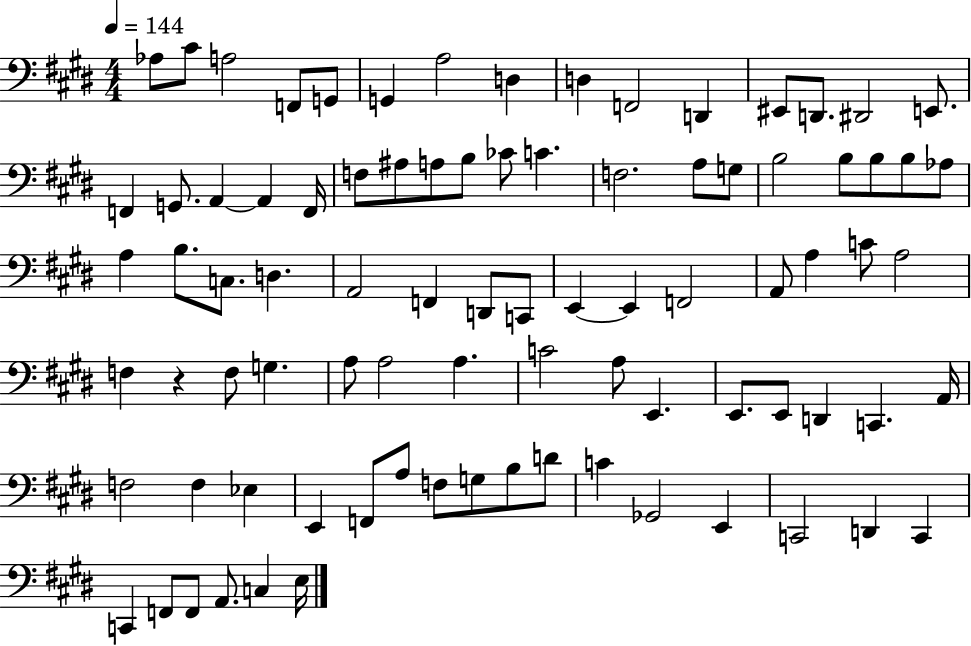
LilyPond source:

{
  \clef bass
  \numericTimeSignature
  \time 4/4
  \key e \major
  \tempo 4 = 144
  aes8 cis'8 a2 f,8 g,8 | g,4 a2 d4 | d4 f,2 d,4 | eis,8 d,8. dis,2 e,8. | \break f,4 g,8. a,4~ a,4 f,16 | f8 ais8 a8 b8 ces'8 c'4. | f2. a8 g8 | b2 b8 b8 b8 aes8 | \break a4 b8. c8. d4. | a,2 f,4 d,8 c,8 | e,4~ e,4 f,2 | a,8 a4 c'8 a2 | \break f4 r4 f8 g4. | a8 a2 a4. | c'2 a8 e,4. | e,8. e,8 d,4 c,4. a,16 | \break f2 f4 ees4 | e,4 f,8 a8 f8 g8 b8 d'8 | c'4 ges,2 e,4 | c,2 d,4 c,4 | \break c,4 f,8 f,8 a,8. c4 e16 | \bar "|."
}